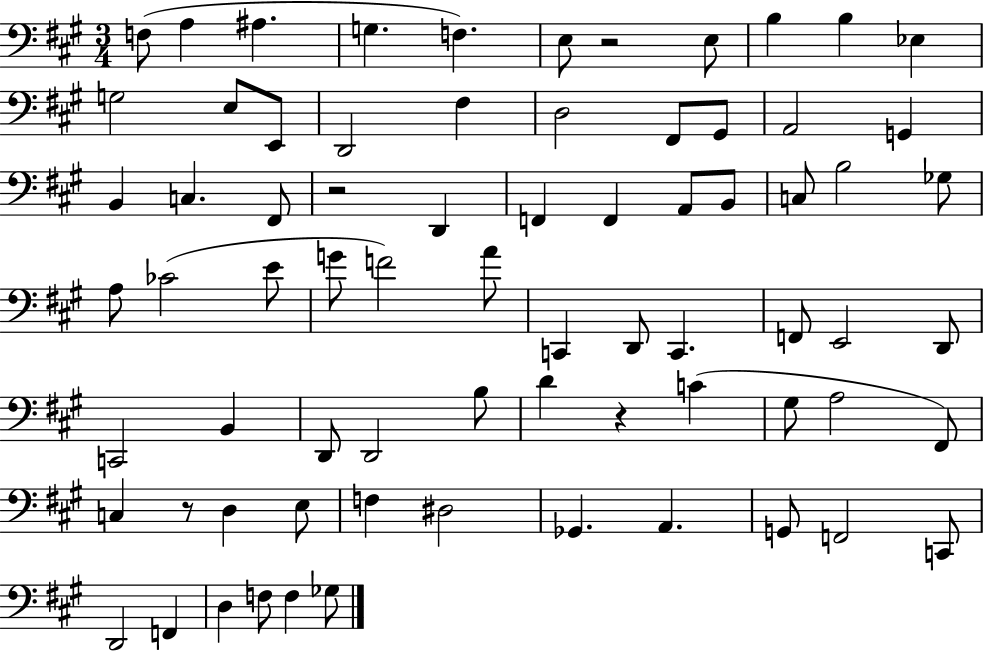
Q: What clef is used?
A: bass